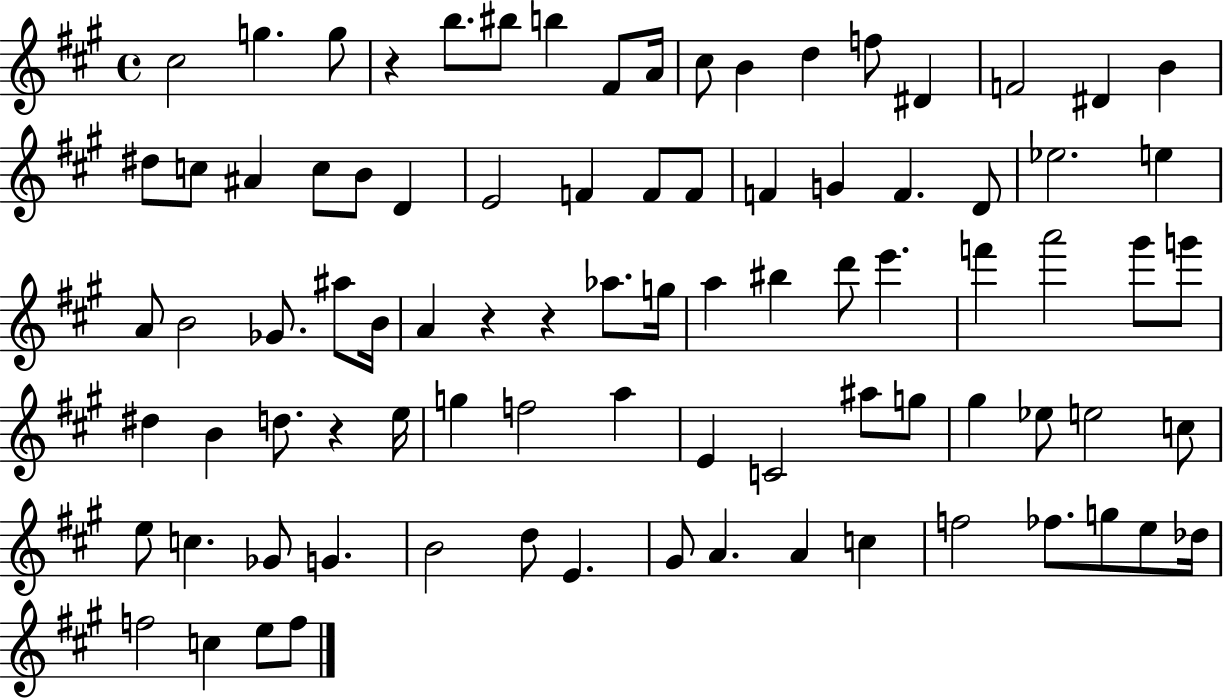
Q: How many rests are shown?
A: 4